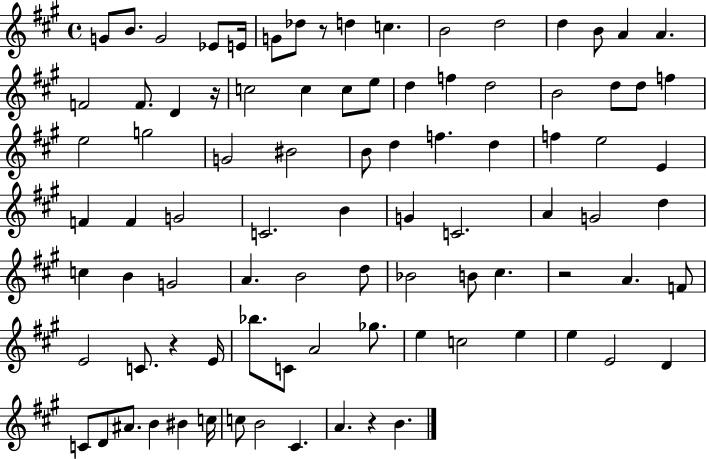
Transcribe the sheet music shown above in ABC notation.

X:1
T:
M:C
L:1/8
K:A
=G B3/2 =G4 _E =E/2 | =G _d z =d2 =c3 | B4 d4 | d2 B A2 A3 |
=F4 =F3/2 D2 z/2 | =c4 =c2 =c e | d2 =f2 d4 | B4 d d =f2 |
e4 =g4 | =G4 ^B4 | B d2 =f3 d2 | =f2 e4 E2 |
=F2 =F2 =G4 | =C6 B2 | =G2 =C6 | A2 =G4 d2 |
=c2 B2 =G4 | A3 B4 d | _B4 =B c3 | z4 A3 =F |
E4 =C3/2 z2 E/2 | _b3/2 =C A4 _g3/2 | e2 =c4 e2 | e2 E4 D2 |
=C D ^A3/2 B2 ^B2 =c/2 | =c B4 ^C3 | A3 z2 B3 |]